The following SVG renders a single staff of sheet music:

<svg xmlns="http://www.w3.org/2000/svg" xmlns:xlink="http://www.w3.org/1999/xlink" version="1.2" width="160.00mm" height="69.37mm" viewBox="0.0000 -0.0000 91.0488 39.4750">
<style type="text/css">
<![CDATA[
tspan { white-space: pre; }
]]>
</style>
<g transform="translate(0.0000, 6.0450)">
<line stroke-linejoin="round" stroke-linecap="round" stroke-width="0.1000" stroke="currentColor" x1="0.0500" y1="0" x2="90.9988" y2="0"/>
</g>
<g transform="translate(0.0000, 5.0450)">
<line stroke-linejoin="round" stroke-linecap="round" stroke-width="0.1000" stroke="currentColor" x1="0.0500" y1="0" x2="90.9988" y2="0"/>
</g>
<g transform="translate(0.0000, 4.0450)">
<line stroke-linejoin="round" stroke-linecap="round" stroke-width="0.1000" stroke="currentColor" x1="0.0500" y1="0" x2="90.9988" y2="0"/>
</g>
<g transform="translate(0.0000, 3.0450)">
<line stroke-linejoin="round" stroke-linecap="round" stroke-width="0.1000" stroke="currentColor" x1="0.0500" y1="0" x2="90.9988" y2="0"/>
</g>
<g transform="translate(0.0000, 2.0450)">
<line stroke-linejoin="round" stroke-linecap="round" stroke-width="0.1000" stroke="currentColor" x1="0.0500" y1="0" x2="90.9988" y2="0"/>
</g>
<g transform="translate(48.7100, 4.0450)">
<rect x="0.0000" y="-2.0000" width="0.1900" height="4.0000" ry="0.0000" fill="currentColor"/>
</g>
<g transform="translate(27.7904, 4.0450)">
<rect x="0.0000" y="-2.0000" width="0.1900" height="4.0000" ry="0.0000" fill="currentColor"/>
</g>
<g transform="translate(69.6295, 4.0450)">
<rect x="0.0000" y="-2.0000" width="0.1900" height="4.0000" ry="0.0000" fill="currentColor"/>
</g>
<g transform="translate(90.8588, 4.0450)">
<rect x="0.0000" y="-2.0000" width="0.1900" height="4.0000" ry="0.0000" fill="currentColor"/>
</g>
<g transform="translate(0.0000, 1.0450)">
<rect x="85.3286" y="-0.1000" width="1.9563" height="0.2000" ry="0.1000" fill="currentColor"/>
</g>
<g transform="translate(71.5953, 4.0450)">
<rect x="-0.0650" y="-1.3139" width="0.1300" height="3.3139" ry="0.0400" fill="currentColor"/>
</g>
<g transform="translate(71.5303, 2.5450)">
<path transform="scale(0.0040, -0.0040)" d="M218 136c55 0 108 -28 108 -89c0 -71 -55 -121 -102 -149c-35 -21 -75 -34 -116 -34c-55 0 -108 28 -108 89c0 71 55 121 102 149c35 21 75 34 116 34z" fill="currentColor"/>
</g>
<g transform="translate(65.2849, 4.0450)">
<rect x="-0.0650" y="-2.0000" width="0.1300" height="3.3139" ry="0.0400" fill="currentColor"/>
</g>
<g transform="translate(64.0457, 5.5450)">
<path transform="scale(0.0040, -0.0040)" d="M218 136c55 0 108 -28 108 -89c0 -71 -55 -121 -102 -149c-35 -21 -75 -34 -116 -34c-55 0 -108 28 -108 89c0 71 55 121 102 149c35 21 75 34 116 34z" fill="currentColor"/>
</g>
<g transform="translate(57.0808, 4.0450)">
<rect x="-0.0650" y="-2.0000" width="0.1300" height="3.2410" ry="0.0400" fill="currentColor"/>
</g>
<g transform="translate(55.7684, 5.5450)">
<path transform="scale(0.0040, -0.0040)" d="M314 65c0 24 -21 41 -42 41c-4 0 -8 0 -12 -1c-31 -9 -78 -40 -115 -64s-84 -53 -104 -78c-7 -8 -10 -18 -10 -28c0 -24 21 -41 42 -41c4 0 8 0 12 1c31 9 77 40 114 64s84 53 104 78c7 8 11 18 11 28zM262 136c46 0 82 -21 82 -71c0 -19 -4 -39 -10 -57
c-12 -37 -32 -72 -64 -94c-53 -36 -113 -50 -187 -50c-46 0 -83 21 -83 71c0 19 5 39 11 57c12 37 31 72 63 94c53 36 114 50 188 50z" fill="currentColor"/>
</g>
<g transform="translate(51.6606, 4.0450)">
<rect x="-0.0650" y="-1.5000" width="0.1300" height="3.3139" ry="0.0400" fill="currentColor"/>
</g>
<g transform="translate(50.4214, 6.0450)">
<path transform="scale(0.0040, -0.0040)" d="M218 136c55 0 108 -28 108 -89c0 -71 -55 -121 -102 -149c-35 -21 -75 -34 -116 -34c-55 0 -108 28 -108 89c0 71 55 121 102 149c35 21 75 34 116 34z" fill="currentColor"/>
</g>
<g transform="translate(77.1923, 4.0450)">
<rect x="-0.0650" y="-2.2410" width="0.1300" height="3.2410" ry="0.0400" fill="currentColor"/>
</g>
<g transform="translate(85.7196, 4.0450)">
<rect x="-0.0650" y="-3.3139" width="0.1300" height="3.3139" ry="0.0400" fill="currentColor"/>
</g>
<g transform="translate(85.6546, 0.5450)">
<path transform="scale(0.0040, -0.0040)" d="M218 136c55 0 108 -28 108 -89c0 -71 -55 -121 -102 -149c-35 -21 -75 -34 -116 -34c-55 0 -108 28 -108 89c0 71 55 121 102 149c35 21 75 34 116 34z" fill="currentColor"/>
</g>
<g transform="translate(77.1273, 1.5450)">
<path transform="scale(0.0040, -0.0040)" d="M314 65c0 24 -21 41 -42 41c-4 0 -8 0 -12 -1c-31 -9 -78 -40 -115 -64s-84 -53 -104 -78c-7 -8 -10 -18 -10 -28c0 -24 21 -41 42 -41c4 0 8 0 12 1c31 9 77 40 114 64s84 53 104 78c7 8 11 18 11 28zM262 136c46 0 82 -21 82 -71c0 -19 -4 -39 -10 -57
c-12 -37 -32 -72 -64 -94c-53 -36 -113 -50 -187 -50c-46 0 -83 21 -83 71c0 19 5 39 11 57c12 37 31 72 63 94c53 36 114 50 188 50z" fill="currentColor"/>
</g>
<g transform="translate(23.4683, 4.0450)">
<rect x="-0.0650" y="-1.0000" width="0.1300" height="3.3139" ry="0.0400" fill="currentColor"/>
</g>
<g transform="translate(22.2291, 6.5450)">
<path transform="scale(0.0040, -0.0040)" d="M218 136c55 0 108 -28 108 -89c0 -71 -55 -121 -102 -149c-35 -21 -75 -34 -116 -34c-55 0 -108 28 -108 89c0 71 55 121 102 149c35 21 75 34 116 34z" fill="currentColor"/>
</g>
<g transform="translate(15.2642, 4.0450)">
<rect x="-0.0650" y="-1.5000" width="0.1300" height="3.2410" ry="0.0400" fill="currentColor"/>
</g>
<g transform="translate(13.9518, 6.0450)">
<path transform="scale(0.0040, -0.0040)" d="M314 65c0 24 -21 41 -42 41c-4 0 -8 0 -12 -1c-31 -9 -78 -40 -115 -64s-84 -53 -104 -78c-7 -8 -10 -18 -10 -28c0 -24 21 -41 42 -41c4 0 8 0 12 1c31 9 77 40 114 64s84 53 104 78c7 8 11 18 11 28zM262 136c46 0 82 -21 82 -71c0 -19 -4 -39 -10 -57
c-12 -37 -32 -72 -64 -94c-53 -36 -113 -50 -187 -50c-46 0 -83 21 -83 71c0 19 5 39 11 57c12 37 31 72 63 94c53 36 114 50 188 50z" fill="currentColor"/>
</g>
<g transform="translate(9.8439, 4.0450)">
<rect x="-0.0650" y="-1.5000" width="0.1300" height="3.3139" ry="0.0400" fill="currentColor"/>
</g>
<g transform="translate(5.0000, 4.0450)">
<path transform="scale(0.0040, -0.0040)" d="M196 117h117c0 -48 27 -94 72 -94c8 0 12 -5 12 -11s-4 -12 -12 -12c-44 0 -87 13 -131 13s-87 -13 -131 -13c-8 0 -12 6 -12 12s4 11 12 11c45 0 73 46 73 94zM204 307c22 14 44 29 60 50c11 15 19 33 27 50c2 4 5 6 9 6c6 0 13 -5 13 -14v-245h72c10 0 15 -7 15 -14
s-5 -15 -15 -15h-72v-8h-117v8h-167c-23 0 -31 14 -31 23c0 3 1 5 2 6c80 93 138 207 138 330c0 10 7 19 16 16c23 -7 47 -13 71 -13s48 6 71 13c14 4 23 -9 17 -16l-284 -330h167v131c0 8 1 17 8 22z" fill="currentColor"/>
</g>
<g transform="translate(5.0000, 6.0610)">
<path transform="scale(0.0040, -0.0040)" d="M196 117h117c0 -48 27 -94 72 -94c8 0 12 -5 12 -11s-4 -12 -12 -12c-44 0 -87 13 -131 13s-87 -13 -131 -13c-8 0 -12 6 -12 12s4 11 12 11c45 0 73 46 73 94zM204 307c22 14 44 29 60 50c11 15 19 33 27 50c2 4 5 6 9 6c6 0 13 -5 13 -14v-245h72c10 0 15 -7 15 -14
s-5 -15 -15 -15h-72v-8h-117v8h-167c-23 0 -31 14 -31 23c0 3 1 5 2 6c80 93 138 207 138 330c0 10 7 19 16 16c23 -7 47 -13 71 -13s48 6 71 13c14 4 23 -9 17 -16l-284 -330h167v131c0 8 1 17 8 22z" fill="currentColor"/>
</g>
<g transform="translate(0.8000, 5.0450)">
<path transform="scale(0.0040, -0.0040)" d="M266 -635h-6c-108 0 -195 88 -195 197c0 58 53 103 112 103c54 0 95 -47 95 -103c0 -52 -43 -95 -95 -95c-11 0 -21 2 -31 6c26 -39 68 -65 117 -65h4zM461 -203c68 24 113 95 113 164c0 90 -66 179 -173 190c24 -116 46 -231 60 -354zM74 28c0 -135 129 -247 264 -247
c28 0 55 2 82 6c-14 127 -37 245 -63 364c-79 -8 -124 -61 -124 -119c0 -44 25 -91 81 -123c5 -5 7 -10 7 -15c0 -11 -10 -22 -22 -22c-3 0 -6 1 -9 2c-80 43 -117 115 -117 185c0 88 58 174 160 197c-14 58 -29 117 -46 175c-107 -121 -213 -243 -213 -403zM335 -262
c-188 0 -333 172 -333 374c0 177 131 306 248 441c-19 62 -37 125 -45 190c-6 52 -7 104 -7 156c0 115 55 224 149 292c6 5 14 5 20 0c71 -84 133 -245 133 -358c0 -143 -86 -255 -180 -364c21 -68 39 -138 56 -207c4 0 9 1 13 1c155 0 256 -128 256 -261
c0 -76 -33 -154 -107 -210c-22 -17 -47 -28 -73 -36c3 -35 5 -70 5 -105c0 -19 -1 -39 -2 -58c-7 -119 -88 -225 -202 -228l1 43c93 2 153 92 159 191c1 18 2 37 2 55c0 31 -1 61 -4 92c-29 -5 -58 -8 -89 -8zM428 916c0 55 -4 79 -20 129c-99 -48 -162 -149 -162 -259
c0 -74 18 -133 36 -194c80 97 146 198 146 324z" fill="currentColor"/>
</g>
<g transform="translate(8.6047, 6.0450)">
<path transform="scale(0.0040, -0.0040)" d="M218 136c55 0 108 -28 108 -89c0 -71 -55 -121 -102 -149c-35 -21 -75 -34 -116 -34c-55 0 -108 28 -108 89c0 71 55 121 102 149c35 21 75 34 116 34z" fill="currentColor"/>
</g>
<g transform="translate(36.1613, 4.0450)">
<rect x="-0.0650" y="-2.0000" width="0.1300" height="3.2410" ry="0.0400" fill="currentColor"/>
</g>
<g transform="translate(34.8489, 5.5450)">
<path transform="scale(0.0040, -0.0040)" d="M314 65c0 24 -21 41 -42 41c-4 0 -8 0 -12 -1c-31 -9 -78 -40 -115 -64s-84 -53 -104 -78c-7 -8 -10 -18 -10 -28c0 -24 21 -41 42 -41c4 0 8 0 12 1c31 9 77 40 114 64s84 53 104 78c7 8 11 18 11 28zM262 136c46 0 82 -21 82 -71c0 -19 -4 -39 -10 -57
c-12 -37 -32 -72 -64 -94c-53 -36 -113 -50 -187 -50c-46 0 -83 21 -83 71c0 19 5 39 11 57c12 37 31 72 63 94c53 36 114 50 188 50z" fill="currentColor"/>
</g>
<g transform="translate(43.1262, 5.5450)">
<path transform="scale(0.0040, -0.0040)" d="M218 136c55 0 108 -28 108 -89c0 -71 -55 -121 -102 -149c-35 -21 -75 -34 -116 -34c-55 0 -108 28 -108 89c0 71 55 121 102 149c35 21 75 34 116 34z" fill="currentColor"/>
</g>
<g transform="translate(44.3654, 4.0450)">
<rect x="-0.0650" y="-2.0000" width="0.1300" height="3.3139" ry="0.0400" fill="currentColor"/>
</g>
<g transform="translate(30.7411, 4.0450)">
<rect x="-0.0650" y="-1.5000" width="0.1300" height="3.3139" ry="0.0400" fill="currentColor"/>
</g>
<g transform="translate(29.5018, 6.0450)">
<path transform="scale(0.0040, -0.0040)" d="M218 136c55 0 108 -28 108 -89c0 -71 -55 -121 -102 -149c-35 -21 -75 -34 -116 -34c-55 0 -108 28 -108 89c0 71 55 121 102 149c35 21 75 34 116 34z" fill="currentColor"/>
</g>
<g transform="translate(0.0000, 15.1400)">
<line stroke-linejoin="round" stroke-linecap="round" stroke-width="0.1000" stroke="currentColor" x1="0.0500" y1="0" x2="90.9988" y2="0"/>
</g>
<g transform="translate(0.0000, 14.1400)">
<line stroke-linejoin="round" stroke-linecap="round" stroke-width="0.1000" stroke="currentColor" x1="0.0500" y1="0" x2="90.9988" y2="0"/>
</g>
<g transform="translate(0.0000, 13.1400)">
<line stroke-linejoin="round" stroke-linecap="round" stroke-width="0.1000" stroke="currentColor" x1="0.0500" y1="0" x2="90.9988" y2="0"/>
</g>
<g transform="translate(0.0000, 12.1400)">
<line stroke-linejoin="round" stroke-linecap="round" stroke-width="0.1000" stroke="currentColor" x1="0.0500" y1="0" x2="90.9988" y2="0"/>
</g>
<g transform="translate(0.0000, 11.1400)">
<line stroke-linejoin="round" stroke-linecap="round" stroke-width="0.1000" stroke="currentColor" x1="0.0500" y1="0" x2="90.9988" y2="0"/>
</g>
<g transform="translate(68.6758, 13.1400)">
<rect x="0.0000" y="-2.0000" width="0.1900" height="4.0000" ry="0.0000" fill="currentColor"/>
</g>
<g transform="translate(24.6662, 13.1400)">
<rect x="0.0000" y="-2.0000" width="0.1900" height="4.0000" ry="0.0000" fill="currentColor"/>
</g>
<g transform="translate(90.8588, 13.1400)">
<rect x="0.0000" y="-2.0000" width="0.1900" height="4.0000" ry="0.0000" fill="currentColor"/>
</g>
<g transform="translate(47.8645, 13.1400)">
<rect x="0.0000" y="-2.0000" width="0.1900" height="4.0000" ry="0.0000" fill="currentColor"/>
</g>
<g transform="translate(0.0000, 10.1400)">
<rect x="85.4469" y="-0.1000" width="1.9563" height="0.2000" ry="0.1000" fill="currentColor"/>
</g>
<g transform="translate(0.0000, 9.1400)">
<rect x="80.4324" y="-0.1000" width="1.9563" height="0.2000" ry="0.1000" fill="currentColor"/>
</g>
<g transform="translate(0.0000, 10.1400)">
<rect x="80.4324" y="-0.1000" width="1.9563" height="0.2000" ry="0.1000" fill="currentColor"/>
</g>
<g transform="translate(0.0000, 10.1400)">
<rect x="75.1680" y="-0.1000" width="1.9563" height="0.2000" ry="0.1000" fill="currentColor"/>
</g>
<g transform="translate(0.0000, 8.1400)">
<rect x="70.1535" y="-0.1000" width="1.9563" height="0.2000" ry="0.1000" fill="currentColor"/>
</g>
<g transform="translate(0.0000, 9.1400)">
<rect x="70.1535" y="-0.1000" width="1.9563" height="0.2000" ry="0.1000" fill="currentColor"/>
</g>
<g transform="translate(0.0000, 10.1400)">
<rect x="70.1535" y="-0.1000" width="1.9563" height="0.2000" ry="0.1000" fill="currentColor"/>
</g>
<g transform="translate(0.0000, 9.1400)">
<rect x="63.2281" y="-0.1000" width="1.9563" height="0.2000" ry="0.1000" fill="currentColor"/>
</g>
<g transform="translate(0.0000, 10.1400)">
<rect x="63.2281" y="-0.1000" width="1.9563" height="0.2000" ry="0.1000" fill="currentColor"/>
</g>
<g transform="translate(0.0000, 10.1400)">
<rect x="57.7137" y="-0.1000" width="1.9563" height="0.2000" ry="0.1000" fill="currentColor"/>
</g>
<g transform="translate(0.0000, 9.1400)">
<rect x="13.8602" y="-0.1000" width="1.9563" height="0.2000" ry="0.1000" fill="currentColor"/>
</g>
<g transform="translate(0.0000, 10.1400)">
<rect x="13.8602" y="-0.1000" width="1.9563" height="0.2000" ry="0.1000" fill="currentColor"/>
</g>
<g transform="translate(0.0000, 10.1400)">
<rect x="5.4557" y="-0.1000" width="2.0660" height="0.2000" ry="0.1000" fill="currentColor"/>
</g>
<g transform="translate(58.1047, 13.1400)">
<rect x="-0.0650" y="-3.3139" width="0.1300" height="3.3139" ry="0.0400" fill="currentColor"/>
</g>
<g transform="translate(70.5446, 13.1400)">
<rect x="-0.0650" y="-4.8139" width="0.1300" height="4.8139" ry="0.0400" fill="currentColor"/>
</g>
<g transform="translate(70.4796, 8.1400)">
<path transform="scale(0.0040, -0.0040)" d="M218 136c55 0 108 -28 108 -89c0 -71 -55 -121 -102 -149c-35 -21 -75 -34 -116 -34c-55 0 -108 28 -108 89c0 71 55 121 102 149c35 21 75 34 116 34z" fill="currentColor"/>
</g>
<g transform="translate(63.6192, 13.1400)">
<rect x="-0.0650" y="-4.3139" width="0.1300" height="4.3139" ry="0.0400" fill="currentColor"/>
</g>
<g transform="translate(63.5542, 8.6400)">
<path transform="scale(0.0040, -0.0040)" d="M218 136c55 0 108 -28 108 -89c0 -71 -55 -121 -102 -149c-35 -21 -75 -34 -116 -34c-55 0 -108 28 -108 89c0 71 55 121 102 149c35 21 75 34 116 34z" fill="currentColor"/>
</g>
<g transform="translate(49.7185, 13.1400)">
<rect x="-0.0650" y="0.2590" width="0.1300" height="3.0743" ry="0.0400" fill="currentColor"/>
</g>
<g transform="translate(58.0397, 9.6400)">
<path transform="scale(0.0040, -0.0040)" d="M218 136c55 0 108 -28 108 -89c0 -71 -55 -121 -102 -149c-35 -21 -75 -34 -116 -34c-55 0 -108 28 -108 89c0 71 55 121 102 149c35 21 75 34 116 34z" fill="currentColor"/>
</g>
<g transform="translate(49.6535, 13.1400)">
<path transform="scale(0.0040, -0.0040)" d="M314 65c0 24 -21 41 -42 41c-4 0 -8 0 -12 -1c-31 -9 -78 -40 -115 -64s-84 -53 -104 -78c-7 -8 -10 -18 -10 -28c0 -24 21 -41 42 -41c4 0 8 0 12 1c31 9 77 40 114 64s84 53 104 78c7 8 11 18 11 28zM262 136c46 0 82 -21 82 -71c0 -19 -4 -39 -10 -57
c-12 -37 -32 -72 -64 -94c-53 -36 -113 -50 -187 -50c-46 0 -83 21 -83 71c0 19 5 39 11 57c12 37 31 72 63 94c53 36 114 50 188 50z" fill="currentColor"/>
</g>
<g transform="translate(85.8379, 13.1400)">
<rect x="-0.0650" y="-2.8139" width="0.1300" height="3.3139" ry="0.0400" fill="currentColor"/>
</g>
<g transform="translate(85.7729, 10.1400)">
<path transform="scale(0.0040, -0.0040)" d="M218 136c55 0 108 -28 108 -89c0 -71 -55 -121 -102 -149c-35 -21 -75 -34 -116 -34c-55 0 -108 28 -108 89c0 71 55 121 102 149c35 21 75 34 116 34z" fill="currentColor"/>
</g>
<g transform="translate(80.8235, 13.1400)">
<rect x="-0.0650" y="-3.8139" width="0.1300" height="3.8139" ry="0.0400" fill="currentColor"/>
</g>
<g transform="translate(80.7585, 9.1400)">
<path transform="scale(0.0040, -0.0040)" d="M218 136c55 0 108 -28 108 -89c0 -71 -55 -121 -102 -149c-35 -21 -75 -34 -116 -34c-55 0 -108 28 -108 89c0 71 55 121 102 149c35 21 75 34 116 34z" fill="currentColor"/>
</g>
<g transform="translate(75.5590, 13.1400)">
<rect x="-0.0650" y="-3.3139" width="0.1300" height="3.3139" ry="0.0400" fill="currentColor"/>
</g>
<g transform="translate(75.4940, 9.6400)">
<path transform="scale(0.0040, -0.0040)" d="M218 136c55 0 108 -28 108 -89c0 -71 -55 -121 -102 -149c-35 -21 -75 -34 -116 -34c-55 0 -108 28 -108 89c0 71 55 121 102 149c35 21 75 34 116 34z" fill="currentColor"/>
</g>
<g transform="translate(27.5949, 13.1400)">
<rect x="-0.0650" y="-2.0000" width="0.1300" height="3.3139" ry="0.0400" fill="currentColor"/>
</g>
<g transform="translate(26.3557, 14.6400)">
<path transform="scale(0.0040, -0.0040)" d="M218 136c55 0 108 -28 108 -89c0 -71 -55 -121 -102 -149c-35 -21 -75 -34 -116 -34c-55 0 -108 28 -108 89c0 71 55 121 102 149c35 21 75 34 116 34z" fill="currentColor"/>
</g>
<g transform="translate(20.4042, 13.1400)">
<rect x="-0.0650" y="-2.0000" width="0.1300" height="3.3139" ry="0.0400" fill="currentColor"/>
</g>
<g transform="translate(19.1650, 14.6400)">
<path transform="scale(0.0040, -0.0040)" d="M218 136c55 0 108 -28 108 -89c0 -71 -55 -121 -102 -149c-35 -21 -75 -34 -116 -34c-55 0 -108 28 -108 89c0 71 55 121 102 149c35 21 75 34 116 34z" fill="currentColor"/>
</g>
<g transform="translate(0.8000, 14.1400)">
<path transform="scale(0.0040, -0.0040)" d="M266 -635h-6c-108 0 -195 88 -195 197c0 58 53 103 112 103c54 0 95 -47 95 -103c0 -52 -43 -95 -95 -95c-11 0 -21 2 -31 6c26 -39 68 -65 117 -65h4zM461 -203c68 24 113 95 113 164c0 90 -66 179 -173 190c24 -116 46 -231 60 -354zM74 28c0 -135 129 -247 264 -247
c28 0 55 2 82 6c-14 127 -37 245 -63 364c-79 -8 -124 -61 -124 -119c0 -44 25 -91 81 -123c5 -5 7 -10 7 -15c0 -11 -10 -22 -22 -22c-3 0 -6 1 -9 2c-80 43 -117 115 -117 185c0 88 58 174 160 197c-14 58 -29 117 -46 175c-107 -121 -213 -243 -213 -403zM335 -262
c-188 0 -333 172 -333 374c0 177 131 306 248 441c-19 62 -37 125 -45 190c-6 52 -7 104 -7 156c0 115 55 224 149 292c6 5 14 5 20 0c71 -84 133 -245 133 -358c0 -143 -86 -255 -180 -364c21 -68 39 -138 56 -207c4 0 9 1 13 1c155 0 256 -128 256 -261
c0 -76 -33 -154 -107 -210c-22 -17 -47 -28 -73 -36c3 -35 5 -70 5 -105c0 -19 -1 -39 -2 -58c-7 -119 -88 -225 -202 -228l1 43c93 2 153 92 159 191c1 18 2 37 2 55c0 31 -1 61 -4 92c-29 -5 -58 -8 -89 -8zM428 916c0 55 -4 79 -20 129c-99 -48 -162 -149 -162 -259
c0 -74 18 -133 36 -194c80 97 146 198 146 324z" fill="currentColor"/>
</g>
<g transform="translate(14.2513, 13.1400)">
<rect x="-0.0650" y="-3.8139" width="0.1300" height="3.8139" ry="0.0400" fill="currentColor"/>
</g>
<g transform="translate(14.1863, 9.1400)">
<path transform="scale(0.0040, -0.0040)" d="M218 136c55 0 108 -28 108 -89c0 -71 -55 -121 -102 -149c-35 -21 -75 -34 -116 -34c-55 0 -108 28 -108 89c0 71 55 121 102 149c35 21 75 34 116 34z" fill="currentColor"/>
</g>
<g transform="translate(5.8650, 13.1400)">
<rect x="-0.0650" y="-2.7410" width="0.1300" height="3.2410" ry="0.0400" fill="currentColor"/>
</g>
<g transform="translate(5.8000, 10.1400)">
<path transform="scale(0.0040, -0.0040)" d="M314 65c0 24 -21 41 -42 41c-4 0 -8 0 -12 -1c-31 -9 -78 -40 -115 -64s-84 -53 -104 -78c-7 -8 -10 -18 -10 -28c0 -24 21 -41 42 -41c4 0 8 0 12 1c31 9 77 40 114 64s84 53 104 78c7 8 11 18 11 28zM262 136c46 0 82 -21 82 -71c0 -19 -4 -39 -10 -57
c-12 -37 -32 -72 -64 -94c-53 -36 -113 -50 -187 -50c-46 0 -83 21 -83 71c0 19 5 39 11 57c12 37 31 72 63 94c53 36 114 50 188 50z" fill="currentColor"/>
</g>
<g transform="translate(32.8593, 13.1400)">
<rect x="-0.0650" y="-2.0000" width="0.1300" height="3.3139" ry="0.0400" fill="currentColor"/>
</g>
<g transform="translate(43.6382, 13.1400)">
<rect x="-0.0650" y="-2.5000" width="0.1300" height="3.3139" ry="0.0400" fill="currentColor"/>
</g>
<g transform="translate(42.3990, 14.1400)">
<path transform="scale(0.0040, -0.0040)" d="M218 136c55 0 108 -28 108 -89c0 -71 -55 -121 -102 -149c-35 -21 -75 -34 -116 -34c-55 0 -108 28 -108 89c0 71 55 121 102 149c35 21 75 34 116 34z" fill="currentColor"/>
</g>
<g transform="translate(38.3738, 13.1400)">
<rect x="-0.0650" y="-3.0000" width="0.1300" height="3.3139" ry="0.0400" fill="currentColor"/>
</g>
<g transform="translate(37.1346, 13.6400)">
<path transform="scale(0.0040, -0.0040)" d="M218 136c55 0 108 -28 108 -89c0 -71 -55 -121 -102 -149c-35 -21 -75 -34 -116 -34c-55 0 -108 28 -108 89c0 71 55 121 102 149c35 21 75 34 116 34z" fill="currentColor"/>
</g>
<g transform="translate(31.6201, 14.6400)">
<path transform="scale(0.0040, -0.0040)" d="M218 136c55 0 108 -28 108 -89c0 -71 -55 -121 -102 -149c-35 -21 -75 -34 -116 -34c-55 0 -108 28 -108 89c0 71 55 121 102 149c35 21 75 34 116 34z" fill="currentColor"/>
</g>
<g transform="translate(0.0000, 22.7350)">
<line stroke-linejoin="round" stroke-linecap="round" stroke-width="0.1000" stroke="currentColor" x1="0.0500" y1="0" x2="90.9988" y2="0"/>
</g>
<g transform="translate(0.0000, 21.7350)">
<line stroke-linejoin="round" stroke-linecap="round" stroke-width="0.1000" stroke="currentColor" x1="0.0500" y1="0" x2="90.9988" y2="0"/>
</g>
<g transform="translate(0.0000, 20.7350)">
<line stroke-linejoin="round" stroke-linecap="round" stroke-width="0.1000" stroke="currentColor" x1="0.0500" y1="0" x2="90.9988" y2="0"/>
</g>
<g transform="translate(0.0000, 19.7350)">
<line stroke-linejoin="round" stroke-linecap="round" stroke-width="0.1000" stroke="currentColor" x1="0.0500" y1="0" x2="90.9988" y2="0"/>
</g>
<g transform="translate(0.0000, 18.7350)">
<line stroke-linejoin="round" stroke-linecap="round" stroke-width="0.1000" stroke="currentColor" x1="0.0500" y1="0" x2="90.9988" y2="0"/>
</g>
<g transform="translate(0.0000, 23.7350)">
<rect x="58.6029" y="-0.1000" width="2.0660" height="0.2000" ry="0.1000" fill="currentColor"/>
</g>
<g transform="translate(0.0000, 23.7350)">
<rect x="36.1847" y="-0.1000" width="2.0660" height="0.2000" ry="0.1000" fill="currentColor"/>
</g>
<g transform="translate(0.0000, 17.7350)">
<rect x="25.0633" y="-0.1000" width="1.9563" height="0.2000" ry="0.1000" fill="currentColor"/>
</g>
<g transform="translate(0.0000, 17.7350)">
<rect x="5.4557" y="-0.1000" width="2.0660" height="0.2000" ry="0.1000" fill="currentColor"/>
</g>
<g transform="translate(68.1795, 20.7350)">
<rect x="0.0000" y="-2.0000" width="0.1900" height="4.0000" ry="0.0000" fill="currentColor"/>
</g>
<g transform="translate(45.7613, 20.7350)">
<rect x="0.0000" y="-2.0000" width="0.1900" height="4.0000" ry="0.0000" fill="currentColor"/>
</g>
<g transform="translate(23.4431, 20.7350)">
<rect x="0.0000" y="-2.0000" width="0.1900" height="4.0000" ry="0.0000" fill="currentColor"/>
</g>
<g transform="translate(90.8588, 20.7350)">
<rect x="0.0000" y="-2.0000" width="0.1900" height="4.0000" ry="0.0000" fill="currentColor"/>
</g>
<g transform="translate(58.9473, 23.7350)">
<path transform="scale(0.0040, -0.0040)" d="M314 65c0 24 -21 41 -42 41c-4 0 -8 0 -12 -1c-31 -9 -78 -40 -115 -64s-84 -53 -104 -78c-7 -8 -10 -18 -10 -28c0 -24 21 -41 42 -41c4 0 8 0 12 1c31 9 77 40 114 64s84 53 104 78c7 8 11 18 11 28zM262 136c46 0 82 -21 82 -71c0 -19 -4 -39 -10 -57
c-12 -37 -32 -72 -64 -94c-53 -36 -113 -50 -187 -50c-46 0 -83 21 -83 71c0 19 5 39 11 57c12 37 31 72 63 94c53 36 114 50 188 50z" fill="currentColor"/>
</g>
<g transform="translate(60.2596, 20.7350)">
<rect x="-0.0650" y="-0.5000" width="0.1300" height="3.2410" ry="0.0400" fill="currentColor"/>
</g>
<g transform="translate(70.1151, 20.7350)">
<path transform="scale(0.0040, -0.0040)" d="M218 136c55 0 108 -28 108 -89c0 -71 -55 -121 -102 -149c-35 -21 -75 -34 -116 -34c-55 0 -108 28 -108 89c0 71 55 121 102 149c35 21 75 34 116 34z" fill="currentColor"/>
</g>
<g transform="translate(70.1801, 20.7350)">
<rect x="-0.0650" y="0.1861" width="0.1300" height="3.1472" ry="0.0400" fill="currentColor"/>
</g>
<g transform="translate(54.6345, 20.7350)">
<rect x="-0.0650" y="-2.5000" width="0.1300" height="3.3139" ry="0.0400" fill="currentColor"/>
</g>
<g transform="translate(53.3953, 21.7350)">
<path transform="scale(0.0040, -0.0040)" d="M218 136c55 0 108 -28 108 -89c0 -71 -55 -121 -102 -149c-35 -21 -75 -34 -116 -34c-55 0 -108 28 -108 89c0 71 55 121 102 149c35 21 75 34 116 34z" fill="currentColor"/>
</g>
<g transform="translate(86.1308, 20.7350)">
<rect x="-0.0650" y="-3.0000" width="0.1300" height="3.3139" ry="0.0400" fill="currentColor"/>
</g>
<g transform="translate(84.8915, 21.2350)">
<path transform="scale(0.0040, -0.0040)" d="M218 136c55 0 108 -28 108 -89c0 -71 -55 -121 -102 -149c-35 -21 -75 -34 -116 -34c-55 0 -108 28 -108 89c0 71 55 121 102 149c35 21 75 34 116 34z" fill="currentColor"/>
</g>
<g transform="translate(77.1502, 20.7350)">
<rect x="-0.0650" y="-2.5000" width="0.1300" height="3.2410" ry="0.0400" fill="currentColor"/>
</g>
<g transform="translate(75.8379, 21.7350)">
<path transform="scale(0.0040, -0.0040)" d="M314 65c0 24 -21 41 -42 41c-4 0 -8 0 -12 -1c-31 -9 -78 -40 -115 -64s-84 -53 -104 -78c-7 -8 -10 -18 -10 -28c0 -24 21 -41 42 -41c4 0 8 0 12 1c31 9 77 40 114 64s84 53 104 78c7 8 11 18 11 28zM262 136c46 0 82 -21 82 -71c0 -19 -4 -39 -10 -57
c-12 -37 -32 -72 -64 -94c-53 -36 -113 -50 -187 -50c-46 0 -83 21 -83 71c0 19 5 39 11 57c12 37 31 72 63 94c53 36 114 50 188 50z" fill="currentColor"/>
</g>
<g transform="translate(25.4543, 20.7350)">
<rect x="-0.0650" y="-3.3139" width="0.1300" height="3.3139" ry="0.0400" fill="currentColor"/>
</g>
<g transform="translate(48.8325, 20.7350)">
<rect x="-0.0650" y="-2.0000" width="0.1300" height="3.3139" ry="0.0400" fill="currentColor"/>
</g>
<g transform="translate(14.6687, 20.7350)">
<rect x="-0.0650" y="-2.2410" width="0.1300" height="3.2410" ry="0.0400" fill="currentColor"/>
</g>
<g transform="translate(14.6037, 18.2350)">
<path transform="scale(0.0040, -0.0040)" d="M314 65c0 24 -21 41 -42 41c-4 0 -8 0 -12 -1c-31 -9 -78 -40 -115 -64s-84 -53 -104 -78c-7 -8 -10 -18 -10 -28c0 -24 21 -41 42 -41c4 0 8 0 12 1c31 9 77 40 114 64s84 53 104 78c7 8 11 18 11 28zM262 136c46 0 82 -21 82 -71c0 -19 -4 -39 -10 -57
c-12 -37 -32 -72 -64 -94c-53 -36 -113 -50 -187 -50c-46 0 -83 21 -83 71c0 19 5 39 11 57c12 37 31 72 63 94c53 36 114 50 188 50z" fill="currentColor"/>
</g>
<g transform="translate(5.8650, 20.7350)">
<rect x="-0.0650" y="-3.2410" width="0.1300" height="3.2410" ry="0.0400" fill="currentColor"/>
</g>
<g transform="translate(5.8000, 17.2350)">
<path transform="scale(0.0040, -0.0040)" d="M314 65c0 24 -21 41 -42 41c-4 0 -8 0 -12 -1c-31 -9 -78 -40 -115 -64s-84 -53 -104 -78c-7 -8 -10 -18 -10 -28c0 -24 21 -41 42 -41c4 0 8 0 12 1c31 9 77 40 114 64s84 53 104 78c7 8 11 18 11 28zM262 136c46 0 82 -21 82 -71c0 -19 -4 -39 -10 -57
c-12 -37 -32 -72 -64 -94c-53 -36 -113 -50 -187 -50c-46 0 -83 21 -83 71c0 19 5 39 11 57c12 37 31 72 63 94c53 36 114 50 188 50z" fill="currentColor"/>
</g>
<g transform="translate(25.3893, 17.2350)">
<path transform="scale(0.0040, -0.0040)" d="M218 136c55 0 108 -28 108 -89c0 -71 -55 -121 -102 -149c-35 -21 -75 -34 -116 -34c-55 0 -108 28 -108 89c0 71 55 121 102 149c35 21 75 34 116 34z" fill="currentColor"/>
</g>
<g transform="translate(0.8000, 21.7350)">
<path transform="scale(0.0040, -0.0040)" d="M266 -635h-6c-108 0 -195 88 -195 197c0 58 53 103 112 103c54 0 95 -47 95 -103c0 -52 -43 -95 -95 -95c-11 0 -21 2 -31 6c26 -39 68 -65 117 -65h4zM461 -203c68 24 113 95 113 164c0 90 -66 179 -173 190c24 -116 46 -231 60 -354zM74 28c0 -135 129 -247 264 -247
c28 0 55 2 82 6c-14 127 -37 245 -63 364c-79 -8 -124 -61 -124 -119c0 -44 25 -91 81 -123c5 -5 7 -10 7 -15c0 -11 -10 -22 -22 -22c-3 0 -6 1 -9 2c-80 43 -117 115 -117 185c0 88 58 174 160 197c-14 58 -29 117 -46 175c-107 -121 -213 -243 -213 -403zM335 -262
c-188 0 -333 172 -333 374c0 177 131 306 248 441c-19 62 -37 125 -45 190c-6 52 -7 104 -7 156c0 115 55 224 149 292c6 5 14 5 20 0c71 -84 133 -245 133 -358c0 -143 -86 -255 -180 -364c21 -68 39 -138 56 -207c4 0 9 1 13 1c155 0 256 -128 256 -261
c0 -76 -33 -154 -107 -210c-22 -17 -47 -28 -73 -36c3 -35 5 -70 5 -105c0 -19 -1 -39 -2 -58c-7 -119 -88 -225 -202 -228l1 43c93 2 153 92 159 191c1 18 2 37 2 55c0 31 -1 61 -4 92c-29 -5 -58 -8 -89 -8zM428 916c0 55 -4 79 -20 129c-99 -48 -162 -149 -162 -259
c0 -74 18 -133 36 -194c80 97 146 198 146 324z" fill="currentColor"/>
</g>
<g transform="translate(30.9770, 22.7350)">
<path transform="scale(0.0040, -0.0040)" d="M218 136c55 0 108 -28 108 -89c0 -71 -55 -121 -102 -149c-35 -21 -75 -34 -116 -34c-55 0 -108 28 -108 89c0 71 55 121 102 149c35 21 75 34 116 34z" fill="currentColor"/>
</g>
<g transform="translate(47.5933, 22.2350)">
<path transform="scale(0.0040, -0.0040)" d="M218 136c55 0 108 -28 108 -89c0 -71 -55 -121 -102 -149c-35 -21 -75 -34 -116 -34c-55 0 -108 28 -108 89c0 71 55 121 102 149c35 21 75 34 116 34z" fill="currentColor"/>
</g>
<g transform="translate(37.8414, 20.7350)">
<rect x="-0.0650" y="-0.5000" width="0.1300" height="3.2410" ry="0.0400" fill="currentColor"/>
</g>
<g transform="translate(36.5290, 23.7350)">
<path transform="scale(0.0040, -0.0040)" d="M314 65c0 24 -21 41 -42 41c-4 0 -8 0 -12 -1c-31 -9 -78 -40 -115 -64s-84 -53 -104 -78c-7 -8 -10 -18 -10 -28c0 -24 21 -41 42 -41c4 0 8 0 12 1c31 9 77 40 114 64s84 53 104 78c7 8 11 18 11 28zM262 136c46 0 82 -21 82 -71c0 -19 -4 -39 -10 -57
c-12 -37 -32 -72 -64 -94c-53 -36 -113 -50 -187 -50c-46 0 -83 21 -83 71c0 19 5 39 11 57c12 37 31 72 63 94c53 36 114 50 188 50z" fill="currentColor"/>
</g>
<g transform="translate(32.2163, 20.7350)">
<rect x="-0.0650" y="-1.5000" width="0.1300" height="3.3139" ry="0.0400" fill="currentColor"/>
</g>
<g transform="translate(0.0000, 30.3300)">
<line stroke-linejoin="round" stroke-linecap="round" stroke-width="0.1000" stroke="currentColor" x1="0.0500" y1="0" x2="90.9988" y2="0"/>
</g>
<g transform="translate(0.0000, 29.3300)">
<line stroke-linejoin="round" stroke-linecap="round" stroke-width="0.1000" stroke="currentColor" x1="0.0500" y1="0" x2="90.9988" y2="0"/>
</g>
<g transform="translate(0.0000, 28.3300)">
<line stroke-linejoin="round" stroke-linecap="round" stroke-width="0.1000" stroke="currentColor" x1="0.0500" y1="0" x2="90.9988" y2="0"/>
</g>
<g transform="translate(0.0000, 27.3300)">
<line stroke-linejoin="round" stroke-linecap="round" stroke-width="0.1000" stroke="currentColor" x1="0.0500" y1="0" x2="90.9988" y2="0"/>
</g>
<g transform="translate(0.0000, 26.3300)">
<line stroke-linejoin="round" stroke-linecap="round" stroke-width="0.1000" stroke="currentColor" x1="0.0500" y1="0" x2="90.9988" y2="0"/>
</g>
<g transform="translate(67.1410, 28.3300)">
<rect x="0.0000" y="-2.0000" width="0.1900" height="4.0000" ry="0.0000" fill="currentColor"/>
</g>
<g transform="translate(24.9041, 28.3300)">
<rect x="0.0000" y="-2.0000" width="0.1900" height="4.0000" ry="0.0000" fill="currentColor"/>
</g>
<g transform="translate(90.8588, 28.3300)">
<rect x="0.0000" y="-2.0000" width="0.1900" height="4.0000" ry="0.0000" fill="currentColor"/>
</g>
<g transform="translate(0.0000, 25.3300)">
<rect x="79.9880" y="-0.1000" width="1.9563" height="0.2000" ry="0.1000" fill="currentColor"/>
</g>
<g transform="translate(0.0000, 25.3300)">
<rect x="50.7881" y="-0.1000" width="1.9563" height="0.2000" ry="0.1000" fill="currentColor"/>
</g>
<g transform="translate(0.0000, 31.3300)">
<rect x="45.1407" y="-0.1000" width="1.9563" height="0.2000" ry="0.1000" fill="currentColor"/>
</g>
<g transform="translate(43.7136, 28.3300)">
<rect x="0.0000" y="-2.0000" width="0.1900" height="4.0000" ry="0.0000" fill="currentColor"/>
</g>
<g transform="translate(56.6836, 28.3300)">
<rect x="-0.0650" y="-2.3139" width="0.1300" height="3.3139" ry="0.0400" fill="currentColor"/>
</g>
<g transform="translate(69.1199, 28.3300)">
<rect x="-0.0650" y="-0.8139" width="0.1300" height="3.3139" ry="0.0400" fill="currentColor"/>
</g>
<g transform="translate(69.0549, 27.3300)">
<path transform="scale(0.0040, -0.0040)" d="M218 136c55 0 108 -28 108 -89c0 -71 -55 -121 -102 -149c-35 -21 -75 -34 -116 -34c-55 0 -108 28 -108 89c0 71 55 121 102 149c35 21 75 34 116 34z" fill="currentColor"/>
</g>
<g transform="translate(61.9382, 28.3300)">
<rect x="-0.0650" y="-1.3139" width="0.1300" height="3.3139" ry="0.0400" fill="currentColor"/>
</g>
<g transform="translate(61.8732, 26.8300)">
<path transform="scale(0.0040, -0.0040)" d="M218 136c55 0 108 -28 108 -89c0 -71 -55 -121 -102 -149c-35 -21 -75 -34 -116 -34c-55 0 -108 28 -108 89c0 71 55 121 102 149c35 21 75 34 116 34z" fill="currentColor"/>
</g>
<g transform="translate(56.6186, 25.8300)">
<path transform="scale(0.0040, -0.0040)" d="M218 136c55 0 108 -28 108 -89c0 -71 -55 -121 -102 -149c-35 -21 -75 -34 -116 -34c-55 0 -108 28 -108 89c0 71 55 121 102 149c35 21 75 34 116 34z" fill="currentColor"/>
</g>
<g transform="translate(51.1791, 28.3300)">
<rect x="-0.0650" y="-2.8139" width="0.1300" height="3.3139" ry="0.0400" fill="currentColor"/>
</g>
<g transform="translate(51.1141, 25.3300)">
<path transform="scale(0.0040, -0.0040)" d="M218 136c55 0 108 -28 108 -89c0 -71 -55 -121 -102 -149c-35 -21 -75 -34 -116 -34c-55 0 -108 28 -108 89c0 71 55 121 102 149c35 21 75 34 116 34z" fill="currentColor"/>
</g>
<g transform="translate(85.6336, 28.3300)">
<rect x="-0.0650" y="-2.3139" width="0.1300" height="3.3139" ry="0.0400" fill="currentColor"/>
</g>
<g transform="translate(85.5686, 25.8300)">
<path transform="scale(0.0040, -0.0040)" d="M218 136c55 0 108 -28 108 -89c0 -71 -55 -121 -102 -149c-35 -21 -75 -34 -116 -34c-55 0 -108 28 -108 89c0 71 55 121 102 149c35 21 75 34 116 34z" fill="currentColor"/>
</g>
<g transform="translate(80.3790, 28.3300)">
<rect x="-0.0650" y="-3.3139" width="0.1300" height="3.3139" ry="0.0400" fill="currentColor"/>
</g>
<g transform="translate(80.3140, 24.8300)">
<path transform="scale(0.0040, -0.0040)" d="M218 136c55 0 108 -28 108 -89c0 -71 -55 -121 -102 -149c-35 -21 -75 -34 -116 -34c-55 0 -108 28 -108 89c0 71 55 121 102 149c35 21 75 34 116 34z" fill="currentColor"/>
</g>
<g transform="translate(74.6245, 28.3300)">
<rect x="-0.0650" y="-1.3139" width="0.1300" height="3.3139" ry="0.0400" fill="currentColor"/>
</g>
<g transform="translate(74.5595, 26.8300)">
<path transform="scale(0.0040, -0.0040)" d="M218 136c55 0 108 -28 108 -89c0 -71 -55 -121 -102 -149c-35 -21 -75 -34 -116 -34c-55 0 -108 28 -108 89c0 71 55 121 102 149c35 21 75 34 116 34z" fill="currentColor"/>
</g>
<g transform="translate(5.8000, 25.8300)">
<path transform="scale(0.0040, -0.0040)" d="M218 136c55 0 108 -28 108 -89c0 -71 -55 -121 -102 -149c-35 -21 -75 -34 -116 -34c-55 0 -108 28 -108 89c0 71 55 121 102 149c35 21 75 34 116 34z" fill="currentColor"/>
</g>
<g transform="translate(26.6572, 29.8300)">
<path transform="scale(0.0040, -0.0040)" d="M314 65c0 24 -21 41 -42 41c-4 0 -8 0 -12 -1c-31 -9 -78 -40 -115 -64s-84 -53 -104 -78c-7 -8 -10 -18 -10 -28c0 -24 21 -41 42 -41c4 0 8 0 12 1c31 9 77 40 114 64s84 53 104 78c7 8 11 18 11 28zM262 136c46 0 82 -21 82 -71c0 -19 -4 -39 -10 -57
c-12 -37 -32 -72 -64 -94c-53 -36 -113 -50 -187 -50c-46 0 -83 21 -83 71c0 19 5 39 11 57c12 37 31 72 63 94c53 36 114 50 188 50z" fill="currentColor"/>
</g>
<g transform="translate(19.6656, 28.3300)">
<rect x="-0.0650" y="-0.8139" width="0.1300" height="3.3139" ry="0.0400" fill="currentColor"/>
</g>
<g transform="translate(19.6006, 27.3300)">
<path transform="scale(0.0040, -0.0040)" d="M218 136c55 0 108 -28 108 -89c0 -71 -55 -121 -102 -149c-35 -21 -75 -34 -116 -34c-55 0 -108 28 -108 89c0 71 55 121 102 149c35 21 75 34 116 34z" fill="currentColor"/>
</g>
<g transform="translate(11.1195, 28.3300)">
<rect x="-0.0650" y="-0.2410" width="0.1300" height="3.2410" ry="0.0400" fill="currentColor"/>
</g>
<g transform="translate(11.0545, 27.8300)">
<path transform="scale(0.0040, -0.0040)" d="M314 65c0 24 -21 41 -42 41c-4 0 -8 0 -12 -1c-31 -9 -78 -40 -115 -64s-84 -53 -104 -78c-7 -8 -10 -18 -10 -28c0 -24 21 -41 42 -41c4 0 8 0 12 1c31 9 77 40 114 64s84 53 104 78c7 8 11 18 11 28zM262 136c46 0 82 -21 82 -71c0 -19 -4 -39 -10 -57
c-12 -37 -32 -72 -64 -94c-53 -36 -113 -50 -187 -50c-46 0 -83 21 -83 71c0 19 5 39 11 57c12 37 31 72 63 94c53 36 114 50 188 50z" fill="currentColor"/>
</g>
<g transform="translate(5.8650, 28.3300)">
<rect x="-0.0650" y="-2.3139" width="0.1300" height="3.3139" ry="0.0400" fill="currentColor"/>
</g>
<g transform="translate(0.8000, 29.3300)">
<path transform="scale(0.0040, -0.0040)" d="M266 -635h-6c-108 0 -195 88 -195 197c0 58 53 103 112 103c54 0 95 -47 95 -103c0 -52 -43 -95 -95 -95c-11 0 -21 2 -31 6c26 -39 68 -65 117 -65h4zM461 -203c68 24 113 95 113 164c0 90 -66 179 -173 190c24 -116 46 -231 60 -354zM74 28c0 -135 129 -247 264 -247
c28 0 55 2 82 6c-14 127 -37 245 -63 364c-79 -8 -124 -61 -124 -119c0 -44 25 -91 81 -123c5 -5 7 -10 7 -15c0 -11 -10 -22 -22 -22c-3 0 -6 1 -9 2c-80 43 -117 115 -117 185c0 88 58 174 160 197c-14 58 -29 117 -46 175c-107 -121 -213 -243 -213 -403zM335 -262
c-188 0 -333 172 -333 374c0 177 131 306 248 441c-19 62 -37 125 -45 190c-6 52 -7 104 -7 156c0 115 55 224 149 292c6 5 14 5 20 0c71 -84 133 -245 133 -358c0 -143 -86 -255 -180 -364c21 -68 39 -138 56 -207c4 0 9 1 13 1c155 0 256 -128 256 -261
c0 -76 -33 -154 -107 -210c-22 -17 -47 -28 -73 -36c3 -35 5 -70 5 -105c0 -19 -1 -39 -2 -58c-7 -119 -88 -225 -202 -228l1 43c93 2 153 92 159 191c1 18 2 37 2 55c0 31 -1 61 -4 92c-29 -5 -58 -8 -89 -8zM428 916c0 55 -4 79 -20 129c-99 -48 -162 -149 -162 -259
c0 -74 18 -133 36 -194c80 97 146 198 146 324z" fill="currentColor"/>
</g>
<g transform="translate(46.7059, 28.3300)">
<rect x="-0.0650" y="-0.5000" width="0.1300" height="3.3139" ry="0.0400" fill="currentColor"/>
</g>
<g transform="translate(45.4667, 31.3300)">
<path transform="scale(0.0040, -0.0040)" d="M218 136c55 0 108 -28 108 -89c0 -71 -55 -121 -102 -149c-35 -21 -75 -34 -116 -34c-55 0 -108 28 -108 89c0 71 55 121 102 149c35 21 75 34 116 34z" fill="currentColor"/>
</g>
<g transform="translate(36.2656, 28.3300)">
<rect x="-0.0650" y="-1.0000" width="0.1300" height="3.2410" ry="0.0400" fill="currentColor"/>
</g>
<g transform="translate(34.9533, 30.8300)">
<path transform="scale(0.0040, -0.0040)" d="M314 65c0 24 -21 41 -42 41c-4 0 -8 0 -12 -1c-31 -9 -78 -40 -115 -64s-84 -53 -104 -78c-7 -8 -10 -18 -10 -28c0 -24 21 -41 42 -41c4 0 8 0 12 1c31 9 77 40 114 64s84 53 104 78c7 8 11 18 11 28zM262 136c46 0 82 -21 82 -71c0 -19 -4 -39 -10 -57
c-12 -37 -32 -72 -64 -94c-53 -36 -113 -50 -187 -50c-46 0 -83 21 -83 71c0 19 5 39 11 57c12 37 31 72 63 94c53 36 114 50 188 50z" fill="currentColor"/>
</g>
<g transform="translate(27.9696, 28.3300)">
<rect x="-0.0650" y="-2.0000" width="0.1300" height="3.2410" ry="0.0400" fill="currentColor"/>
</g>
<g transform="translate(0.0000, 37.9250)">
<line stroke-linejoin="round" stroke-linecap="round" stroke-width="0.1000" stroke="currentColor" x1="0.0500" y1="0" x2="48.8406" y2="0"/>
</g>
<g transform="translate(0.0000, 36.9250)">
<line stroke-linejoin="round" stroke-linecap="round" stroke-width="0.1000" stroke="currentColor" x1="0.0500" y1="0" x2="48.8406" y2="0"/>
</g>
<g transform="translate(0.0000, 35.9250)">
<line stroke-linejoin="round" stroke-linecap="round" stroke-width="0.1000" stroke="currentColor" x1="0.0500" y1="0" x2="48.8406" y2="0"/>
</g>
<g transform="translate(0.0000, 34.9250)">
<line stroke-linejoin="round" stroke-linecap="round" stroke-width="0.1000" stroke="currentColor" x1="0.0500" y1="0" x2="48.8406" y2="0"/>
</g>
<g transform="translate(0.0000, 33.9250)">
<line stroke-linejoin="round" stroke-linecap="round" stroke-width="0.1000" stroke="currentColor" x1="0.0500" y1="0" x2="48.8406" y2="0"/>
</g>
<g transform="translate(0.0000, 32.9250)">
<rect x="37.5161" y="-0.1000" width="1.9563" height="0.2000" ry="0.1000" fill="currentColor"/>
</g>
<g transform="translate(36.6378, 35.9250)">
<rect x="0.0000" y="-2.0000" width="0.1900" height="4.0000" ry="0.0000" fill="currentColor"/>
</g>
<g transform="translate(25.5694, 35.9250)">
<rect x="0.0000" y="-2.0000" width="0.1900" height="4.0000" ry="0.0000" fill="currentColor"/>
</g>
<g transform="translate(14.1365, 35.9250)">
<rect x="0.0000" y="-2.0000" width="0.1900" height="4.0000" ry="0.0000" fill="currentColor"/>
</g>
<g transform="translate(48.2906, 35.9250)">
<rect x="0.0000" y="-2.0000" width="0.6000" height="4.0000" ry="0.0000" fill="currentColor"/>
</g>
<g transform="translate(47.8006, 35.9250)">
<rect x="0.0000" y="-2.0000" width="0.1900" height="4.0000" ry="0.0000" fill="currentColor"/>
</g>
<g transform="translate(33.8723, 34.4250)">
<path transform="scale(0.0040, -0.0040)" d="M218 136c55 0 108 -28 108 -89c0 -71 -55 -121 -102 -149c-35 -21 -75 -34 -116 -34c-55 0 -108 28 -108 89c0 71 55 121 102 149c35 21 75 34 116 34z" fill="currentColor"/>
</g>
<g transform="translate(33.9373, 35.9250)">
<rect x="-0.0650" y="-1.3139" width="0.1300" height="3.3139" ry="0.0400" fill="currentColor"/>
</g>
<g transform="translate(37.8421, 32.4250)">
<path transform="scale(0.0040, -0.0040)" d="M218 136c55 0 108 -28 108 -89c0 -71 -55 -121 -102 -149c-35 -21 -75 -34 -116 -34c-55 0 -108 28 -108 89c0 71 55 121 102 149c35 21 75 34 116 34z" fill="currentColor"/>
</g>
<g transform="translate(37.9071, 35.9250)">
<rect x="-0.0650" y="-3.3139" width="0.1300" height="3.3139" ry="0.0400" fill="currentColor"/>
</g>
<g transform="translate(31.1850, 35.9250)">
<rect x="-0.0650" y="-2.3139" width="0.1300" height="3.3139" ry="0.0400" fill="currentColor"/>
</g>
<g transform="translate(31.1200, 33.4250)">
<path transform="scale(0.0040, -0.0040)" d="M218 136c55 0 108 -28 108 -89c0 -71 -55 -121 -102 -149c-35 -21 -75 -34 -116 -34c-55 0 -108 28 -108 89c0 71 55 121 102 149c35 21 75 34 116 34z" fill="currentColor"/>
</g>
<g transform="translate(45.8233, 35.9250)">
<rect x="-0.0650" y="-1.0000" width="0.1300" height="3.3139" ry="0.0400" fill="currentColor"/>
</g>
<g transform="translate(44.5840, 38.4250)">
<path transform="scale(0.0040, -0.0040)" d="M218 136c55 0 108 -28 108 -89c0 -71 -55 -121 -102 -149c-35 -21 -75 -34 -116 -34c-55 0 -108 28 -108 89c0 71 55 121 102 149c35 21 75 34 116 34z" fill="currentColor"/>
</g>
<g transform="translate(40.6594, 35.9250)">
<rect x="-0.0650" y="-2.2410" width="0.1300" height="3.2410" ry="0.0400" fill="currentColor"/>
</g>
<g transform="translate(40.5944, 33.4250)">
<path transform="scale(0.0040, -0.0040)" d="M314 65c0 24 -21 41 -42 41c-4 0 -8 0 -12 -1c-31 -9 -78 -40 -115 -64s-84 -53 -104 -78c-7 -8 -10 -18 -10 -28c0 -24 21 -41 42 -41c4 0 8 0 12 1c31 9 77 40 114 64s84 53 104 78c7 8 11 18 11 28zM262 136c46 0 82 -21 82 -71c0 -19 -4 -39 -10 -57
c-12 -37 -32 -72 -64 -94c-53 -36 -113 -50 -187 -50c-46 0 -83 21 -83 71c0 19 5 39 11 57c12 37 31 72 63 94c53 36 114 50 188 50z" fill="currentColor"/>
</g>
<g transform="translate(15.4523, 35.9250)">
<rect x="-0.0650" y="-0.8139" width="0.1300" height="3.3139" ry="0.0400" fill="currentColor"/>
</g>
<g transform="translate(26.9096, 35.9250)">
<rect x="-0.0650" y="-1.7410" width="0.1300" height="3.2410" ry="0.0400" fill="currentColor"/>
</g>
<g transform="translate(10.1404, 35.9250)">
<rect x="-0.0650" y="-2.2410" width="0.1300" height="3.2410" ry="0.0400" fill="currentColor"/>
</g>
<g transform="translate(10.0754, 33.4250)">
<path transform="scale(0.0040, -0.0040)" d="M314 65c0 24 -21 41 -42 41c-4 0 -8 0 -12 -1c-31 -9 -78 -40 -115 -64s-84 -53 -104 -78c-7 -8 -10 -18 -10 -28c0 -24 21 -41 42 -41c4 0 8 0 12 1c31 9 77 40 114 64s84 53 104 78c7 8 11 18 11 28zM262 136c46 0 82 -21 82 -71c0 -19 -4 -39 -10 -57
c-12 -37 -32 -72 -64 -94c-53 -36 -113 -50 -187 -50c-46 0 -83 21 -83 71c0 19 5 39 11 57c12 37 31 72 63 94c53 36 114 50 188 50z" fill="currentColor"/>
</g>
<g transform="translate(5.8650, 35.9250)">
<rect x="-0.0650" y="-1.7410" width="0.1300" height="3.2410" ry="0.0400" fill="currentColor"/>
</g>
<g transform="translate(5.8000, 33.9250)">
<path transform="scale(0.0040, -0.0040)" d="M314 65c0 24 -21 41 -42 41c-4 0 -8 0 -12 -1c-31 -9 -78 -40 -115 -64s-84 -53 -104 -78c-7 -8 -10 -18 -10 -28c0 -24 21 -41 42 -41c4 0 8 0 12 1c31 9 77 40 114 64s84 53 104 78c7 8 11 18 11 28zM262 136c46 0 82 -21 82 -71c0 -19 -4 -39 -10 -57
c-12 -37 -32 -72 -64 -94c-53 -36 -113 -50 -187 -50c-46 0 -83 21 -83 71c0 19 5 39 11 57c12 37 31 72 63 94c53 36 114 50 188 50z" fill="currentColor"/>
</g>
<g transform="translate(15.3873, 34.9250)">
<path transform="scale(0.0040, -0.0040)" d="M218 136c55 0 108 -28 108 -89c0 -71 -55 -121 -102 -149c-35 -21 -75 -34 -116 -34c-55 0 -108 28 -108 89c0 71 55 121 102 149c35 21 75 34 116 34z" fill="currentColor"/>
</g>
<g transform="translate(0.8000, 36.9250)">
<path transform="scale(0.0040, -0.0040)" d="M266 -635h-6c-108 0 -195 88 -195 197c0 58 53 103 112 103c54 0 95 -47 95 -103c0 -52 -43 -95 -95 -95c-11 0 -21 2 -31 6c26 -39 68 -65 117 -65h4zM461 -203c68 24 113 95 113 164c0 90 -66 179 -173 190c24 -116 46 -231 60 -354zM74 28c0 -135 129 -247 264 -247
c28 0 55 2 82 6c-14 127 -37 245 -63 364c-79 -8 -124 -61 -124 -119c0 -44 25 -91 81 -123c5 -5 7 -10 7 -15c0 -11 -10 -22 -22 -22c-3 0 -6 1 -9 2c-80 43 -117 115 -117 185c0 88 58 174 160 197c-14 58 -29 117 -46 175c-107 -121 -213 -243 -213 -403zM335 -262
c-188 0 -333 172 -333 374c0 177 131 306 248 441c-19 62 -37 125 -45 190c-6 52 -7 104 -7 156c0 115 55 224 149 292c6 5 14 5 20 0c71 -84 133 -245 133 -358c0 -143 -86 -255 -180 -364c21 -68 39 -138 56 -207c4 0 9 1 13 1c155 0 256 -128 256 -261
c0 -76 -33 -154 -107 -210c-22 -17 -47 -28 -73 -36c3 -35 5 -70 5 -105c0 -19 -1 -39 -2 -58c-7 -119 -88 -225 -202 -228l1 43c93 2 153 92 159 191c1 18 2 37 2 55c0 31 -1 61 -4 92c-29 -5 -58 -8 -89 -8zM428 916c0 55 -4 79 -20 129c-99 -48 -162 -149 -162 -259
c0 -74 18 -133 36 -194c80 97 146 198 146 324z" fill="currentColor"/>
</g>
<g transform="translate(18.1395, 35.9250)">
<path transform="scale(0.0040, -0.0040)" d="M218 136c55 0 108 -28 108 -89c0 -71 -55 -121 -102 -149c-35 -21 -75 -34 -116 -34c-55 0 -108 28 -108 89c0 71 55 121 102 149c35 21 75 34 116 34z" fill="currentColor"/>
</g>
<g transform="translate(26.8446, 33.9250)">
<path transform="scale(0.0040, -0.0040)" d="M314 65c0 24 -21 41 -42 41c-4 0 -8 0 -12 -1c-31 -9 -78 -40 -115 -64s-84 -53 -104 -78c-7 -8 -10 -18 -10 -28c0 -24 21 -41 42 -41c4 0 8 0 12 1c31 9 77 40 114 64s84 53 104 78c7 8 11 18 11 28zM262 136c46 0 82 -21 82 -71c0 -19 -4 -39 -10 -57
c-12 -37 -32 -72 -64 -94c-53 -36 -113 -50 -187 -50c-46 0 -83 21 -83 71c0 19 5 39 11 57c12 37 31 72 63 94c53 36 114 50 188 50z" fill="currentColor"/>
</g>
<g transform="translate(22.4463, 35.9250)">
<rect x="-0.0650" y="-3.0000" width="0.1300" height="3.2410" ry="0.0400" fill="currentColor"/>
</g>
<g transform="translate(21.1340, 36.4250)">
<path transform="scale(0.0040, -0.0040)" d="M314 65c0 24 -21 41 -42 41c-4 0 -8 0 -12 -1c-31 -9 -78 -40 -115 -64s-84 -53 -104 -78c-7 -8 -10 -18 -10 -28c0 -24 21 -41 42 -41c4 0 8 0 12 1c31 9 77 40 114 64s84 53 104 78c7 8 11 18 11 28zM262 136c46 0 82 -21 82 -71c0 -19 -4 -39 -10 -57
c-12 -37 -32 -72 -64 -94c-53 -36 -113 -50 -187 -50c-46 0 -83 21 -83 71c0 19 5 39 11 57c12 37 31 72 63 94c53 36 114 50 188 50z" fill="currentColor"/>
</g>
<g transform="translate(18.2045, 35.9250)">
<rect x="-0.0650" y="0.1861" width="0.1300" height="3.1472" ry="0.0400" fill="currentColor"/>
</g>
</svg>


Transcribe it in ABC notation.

X:1
T:
M:4/4
L:1/8
K:C
E2 E4 D2 | E2 F4 F2 | E2 F4 F2 | e2 g4 b2 |
a4 c'2 F2 | F2 F2 A2 G2 | B4 b2 d'2 | e'2 b2 c'2 a2 |
b4 g4 | b2 E2 C4 | F2 G2 C4 | B2 G4 A2 |
g2 c4 d2 | F4 D4 | C2 a2 g2 e2 | d2 e2 b2 g2 |
f4 g4 | d2 B2 A4 | f4 g2 e2 | b2 g4 D2 |]